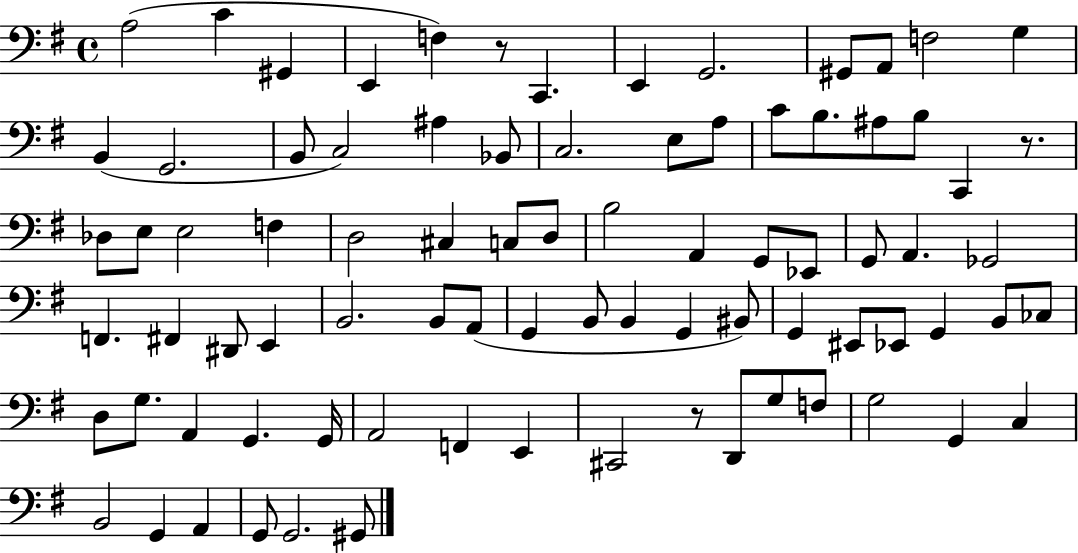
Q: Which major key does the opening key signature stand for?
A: G major